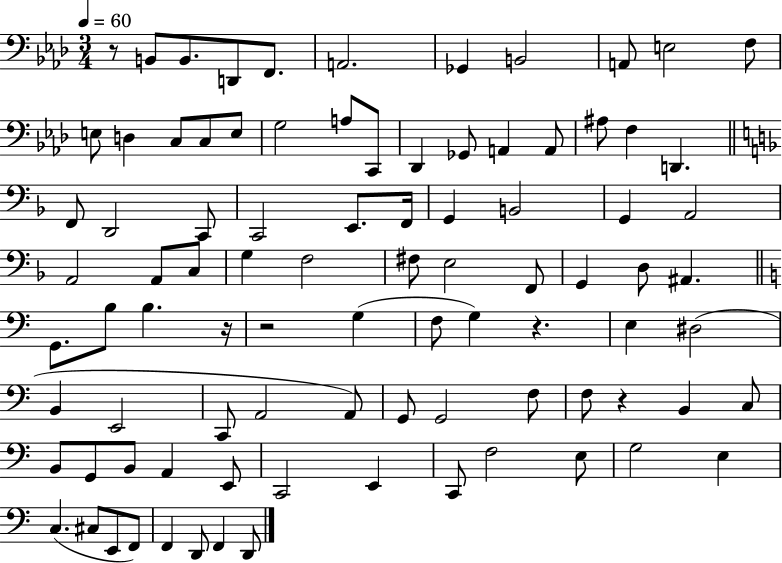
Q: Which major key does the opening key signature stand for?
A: Ab major